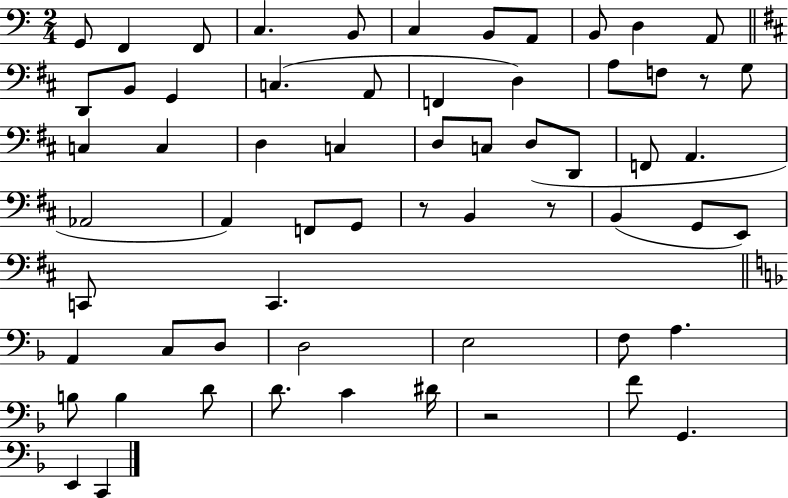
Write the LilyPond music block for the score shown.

{
  \clef bass
  \numericTimeSignature
  \time 2/4
  \key c \major
  g,8 f,4 f,8 | c4. b,8 | c4 b,8 a,8 | b,8 d4 a,8 | \break \bar "||" \break \key b \minor d,8 b,8 g,4 | c4.( a,8 | f,4 d4) | a8 f8 r8 g8 | \break c4 c4 | d4 c4 | d8 c8 d8( d,8 | f,8 a,4. | \break aes,2 | a,4) f,8 g,8 | r8 b,4 r8 | b,4( g,8 e,8) | \break c,8 c,4. | \bar "||" \break \key f \major a,4 c8 d8 | d2 | e2 | f8 a4. | \break b8 b4 d'8 | d'8. c'4 dis'16 | r2 | f'8 g,4. | \break e,4 c,4 | \bar "|."
}